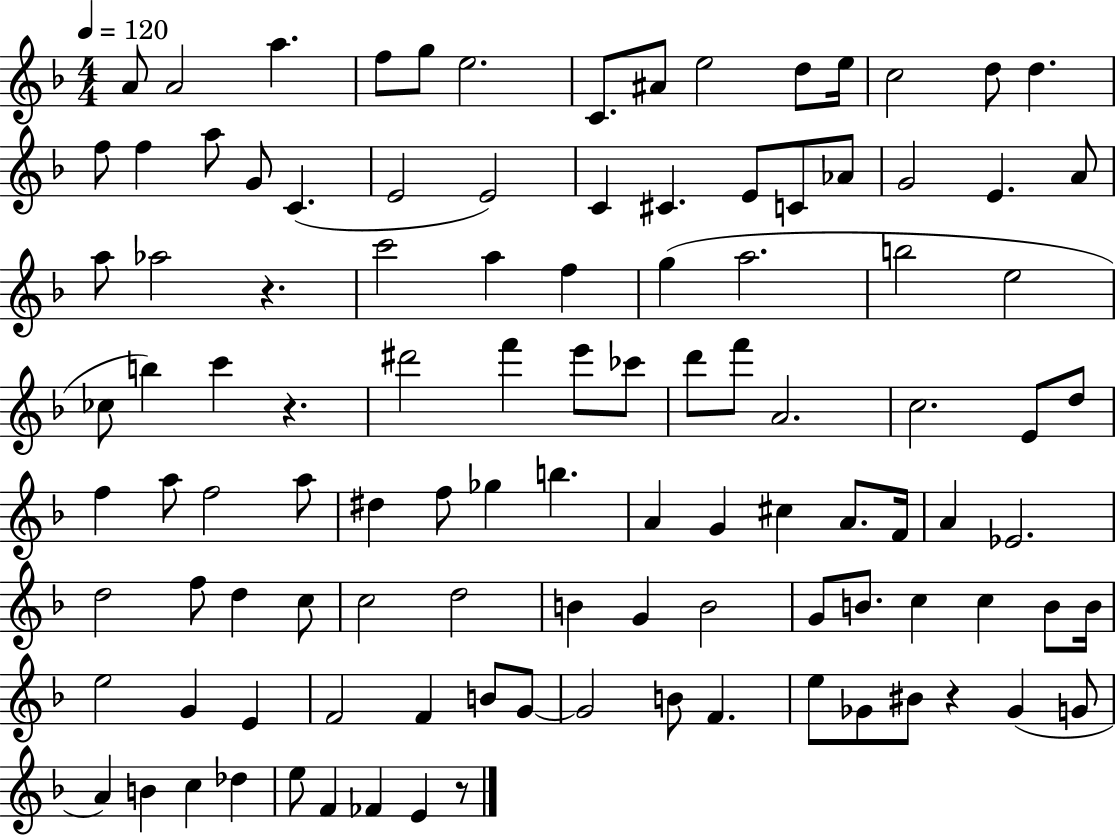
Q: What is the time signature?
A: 4/4